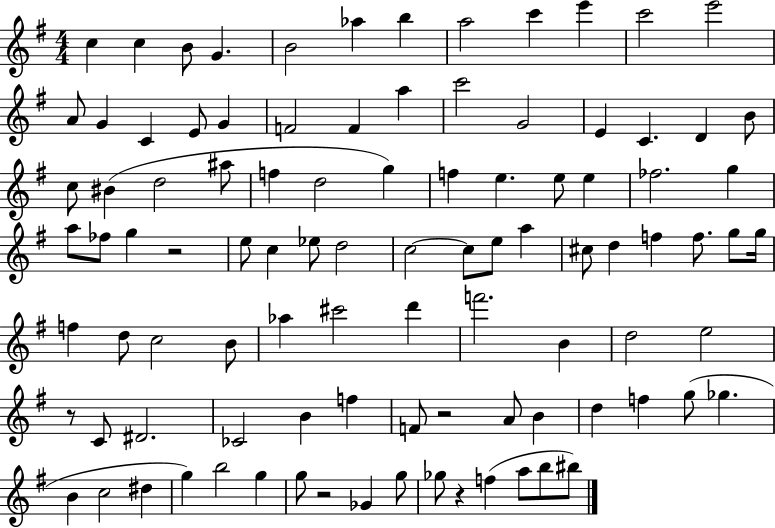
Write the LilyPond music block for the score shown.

{
  \clef treble
  \numericTimeSignature
  \time 4/4
  \key g \major
  c''4 c''4 b'8 g'4. | b'2 aes''4 b''4 | a''2 c'''4 e'''4 | c'''2 e'''2 | \break a'8 g'4 c'4 e'8 g'4 | f'2 f'4 a''4 | c'''2 g'2 | e'4 c'4. d'4 b'8 | \break c''8 bis'4( d''2 ais''8 | f''4 d''2 g''4) | f''4 e''4. e''8 e''4 | fes''2. g''4 | \break a''8 fes''8 g''4 r2 | e''8 c''4 ees''8 d''2 | c''2~ c''8 e''8 a''4 | cis''8 d''4 f''4 f''8. g''8 g''16 | \break f''4 d''8 c''2 b'8 | aes''4 cis'''2 d'''4 | f'''2. b'4 | d''2 e''2 | \break r8 c'8 dis'2. | ces'2 b'4 f''4 | f'8 r2 a'8 b'4 | d''4 f''4 g''8( ges''4. | \break b'4 c''2 dis''4 | g''4) b''2 g''4 | g''8 r2 ges'4 g''8 | ges''8 r4 f''4( a''8 b''8 bis''8) | \break \bar "|."
}